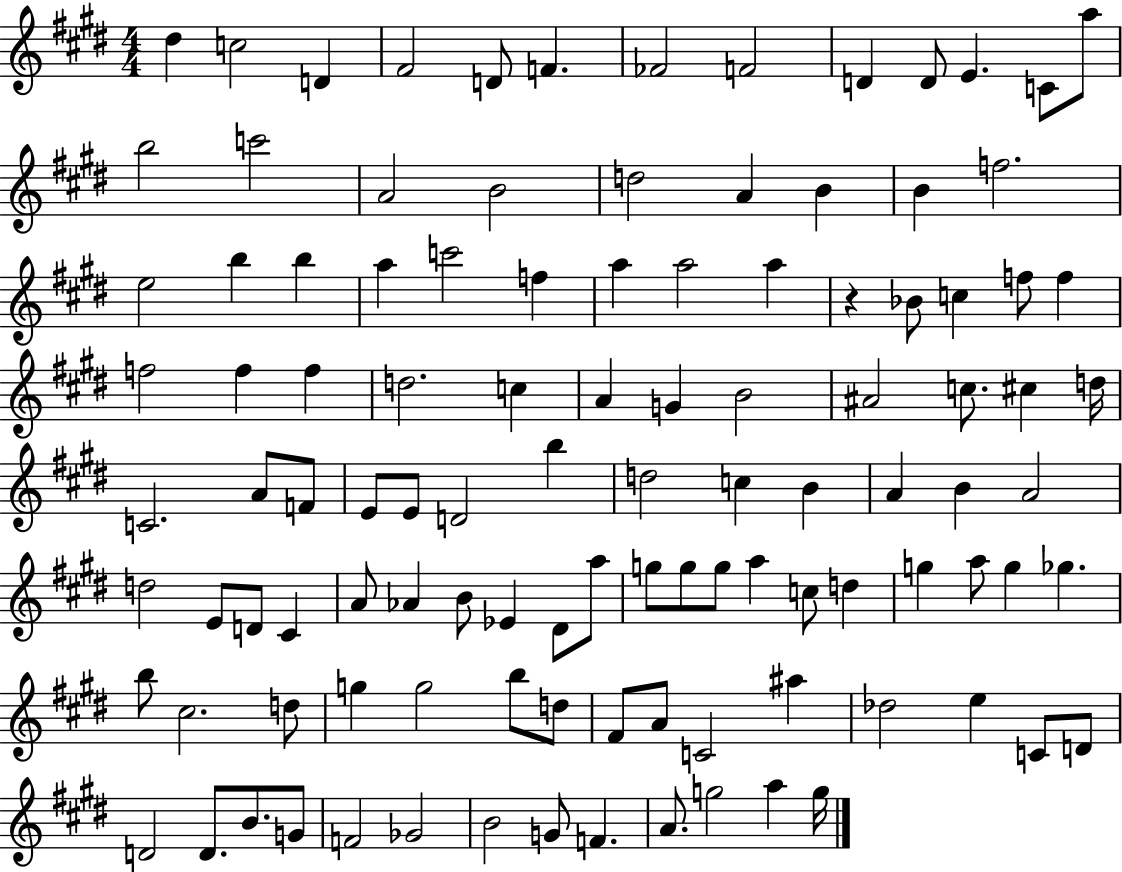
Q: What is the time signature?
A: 4/4